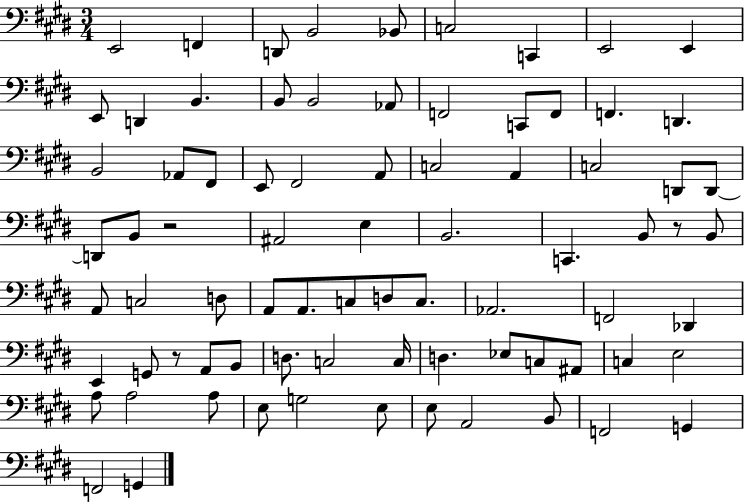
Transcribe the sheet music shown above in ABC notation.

X:1
T:
M:3/4
L:1/8
K:E clef=bass
E,,4 =F,,2 | =D,, B,,4 _B,, | =C,4 =C,,2 | E,,4 E,,2 |
E,, =D,,2 B,,3 | B,, B,,4 _A,, | =F,,4 =C,, =F,, | =F,,3 =D,,3 |
B,,4 _A,, F,, | E,, F,,4 A,, | =C,4 A,,2 | =C,4 =D,, =D,,- |
=D,, B,, z4 | ^A,,4 E,2 | B,,6 | =C,,3 B,, z B,, |
A,, =C,4 =D, | A,, A,,3/2 =C, =D, =C,3/2 | _A,,6 | =F,,4 _D,,2 |
E,,2 =G,, z A,, B,, | =D,3/2 =C,4 =C,/2 | =D,3 _E, =C, ^A,, | =C,2 E,4 |
A, A,4 A, | E, =G,4 E, | E, A,,4 B,, | =F,,4 =G,,2 |
=F,,4 =G,,2 |]